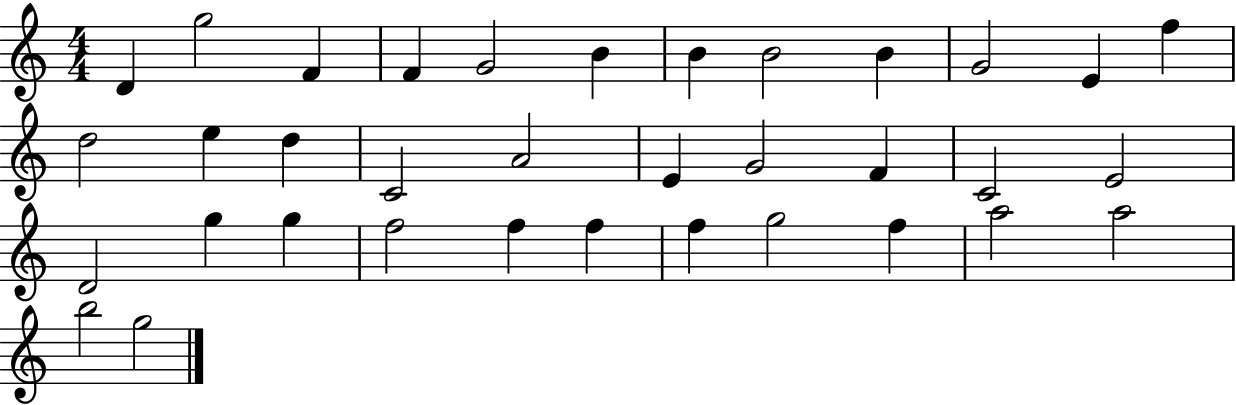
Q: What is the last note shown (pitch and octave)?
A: G5